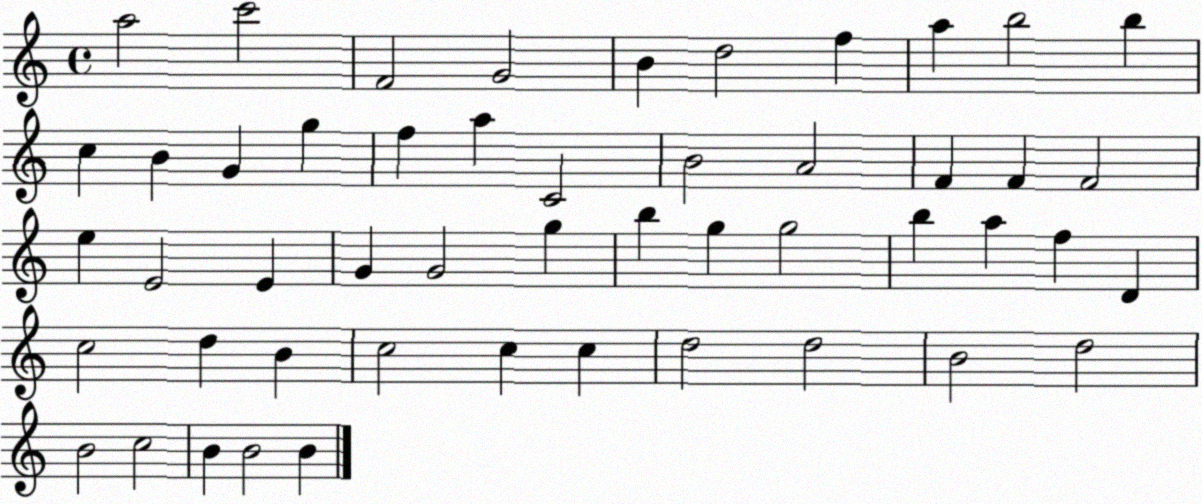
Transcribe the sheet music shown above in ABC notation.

X:1
T:
M:C
L:1/8
K:C
a4 c'4 | F4 G4 | B2 d4 f2 | a2 b4 b2 |
c2 B2 G2 g2 | f2 a2 C4 | B4 A4 | F2 F2 F4 |
e2 E4 E2 | G2 G4 g2 | b2 g2 g4 | b2 a2 f2 D2 |
c4 d2 B2 | c4 c2 c2 | d4 d4 | B4 d4 |
B4 c4 | B2 B4 B2 |]